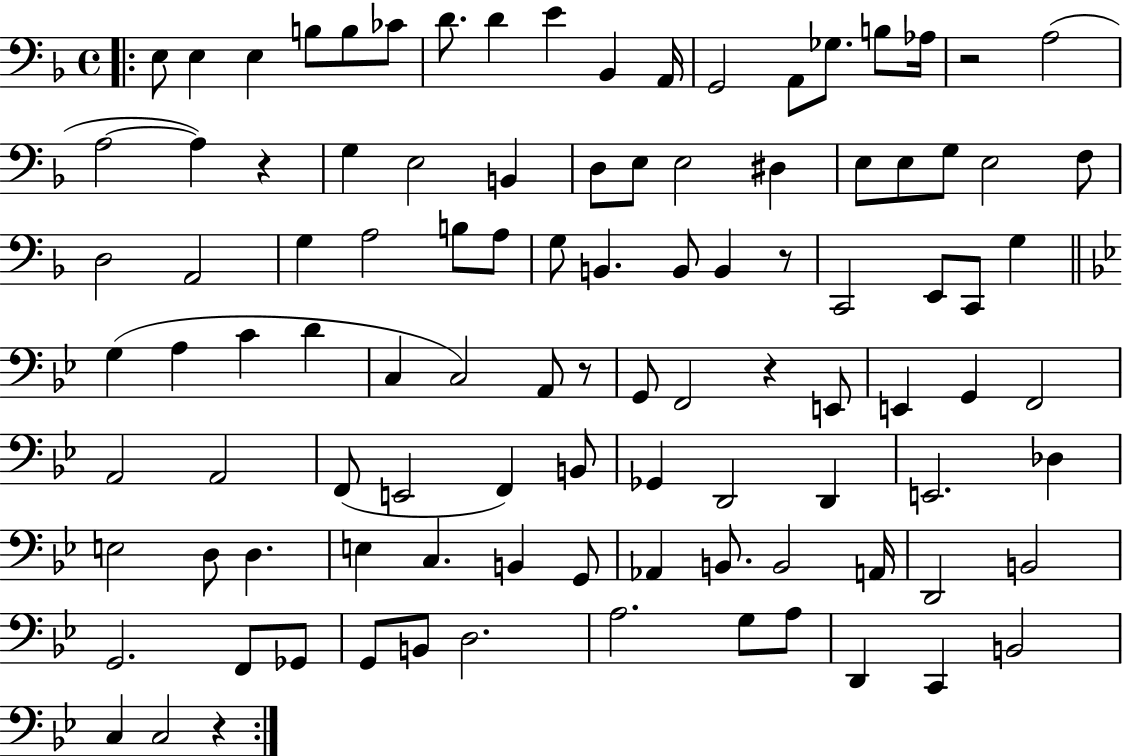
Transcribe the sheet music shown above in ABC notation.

X:1
T:
M:C
L:1/8
K:F clef=bass
|: E, E,2 E,2 =B, =B, _C | D3/2 D2 E2 B,,2 A,,/2 | G,,4 A,, _G,3/2 =B, _A,/2 | z4 (A,4 |
A,4- A,2) z2 | G,2 E,4 =B,,2 | D, E, E,4 ^D,2 | E, E, G, E,4 F, |
D,4 A,,4 | G,2 A,4 =B, A, | G, =B,,3 =B,, =B,,2 z | C,,4 E,, C,, G,2 ||
K:Gm clef=bass
(G,2 A,2 C2 D2 | C,2 C,4) A,, z | G,, F,,4 z2 =E,, | =E,,2 G,,2 F,,4 |
A,,4 A,,4 | (F,, =E,,4 F,,2) =B,, | _G,,2 D,,4 D,,2 | =E,,6 _D,2 |
=E,4 D, D,3 | =E,2 C,3 =B,,2 G,, | _A,,2 =B,,3/2 =B,,4 =A,,/2 | D,,4 =B,,4 |
G,,6 F,, _G,, | G,, =B,, D,6 | A,6 G, A, | D,,2 C,,2 =B,,4 |
C,2 C,4 z2 :|